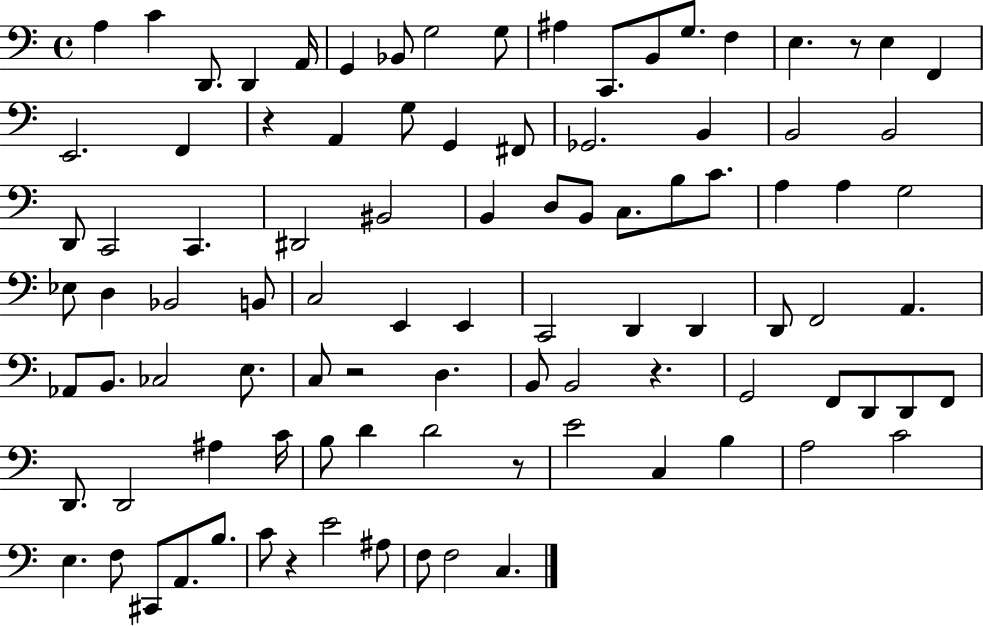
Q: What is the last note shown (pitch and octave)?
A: C3